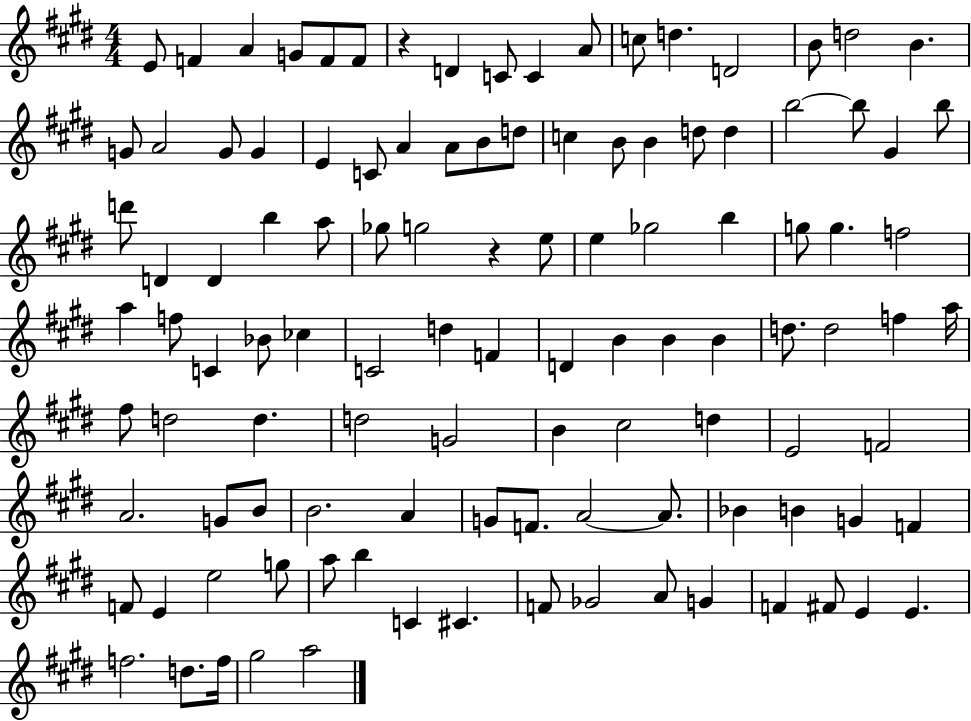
{
  \clef treble
  \numericTimeSignature
  \time 4/4
  \key e \major
  e'8 f'4 a'4 g'8 f'8 f'8 | r4 d'4 c'8 c'4 a'8 | c''8 d''4. d'2 | b'8 d''2 b'4. | \break g'8 a'2 g'8 g'4 | e'4 c'8 a'4 a'8 b'8 d''8 | c''4 b'8 b'4 d''8 d''4 | b''2~ b''8 gis'4 b''8 | \break d'''8 d'4 d'4 b''4 a''8 | ges''8 g''2 r4 e''8 | e''4 ges''2 b''4 | g''8 g''4. f''2 | \break a''4 f''8 c'4 bes'8 ces''4 | c'2 d''4 f'4 | d'4 b'4 b'4 b'4 | d''8. d''2 f''4 a''16 | \break fis''8 d''2 d''4. | d''2 g'2 | b'4 cis''2 d''4 | e'2 f'2 | \break a'2. g'8 b'8 | b'2. a'4 | g'8 f'8. a'2~ a'8. | bes'4 b'4 g'4 f'4 | \break f'8 e'4 e''2 g''8 | a''8 b''4 c'4 cis'4. | f'8 ges'2 a'8 g'4 | f'4 fis'8 e'4 e'4. | \break f''2. d''8. f''16 | gis''2 a''2 | \bar "|."
}